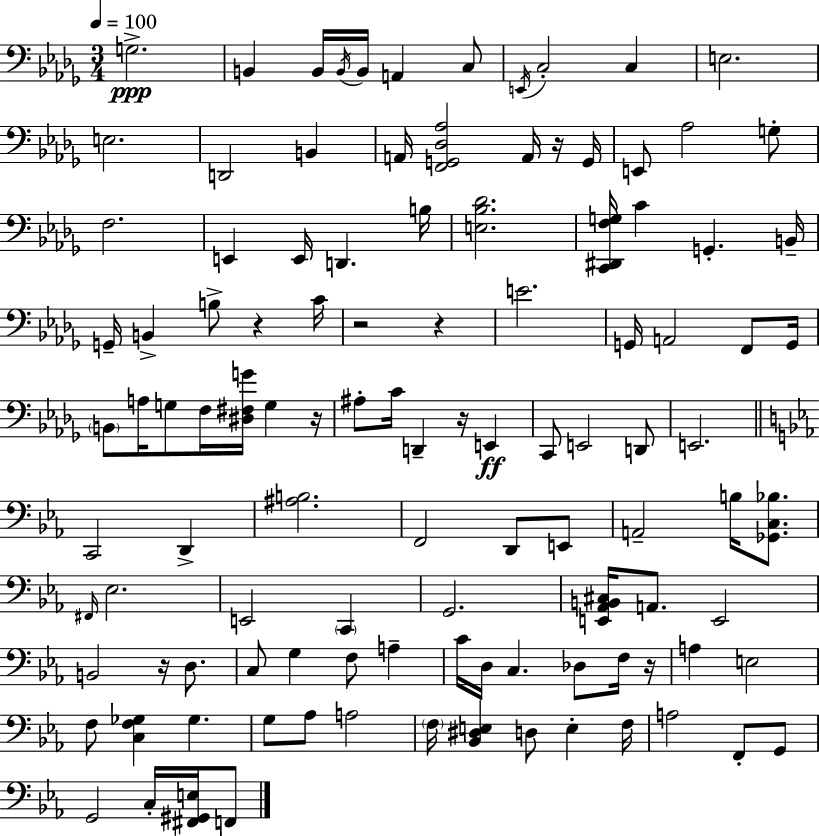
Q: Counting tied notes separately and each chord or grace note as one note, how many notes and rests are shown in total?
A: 110